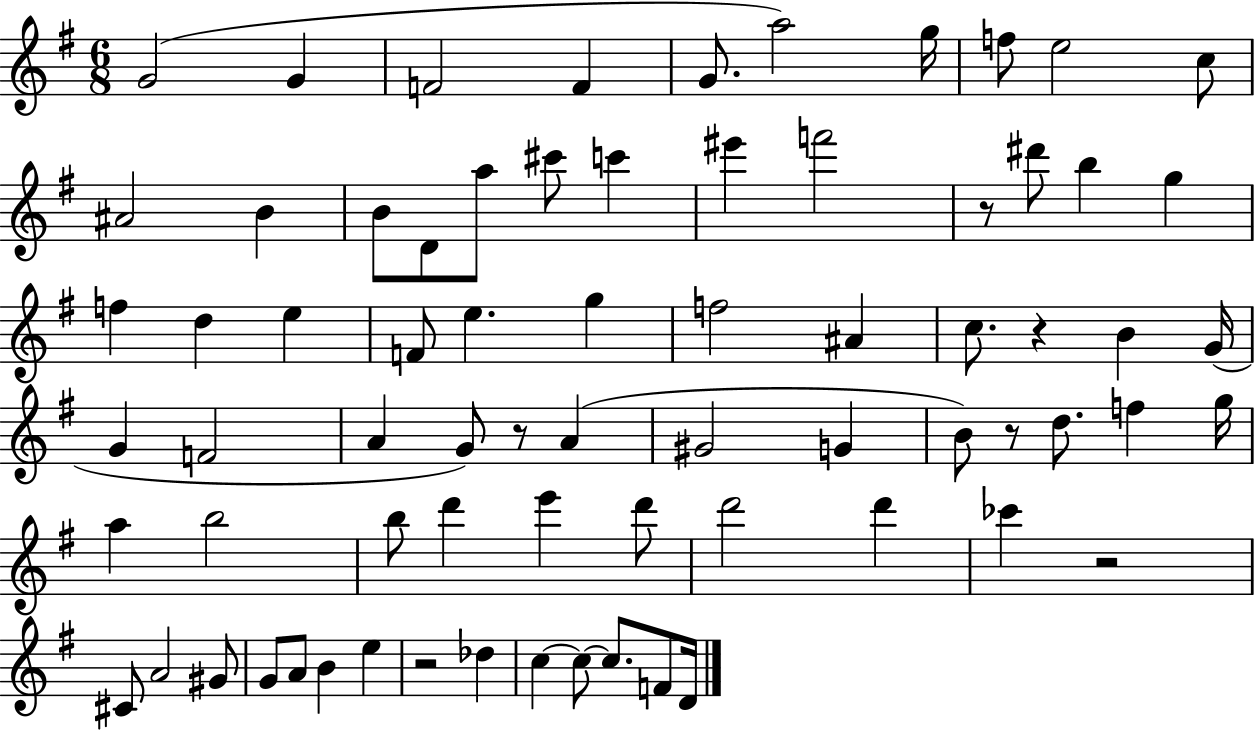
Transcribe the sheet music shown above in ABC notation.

X:1
T:
M:6/8
L:1/8
K:G
(G4 G2 | =F4 =F2 | G3/2 a4) g/2 | =f e4 c |
^A4 B2 | B D a ^c' =c'2 | ^e'2 =f'4 | z ^d' b2 g2 |
=f2 d2 e2 | =F e3 g2 | =f4 ^A2 | c3/2 z2 B2 (G/2 |
G2 =F4 | A2 G) z (A2 | ^G4 =G2 | B) z d3/2 =f2 g/2 |
a2 b4 | b d'2 e'2 d' | d'4 d'2 | _c'2 z4 |
^C A4 ^G | G A B2 e2 | z4 _d2 | c2- c- c3/2 =F D/2 |]